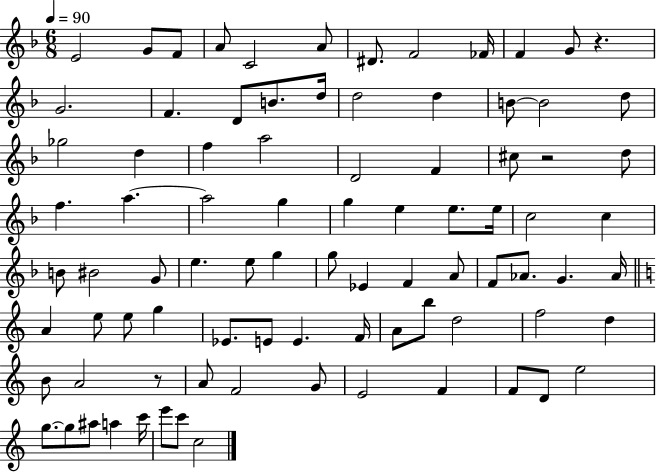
{
  \clef treble
  \numericTimeSignature
  \time 6/8
  \key f \major
  \tempo 4 = 90
  e'2 g'8 f'8 | a'8 c'2 a'8 | dis'8. f'2 fes'16 | f'4 g'8 r4. | \break g'2. | f'4. d'8 b'8. d''16 | d''2 d''4 | b'8~ b'2 d''8 | \break ges''2 d''4 | f''4 a''2 | d'2 f'4 | cis''8 r2 d''8 | \break f''4. a''4.~ | a''2 g''4 | g''4 e''4 e''8. e''16 | c''2 c''4 | \break b'8 bis'2 g'8 | e''4. e''8 g''4 | g''8 ees'4 f'4 a'8 | f'8 aes'8. g'4. aes'16 | \break \bar "||" \break \key c \major a'4 e''8 e''8 g''4 | ees'8. e'8 e'4. f'16 | a'8 b''8 d''2 | f''2 d''4 | \break b'8 a'2 r8 | a'8 f'2 g'8 | e'2 f'4 | f'8 d'8 e''2 | \break g''8.~ g''8 ais''8 a''4 c'''16 | e'''8 c'''8 c''2 | \bar "|."
}